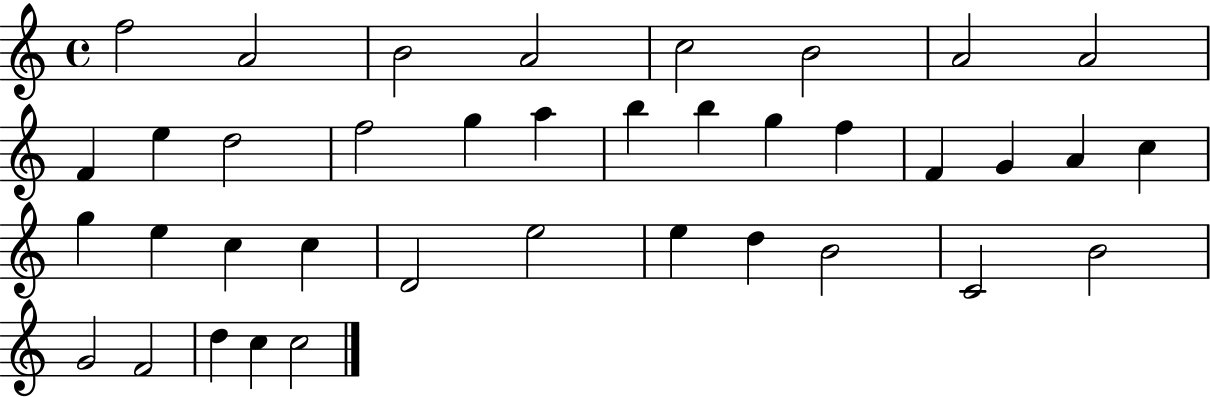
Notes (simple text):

F5/h A4/h B4/h A4/h C5/h B4/h A4/h A4/h F4/q E5/q D5/h F5/h G5/q A5/q B5/q B5/q G5/q F5/q F4/q G4/q A4/q C5/q G5/q E5/q C5/q C5/q D4/h E5/h E5/q D5/q B4/h C4/h B4/h G4/h F4/h D5/q C5/q C5/h